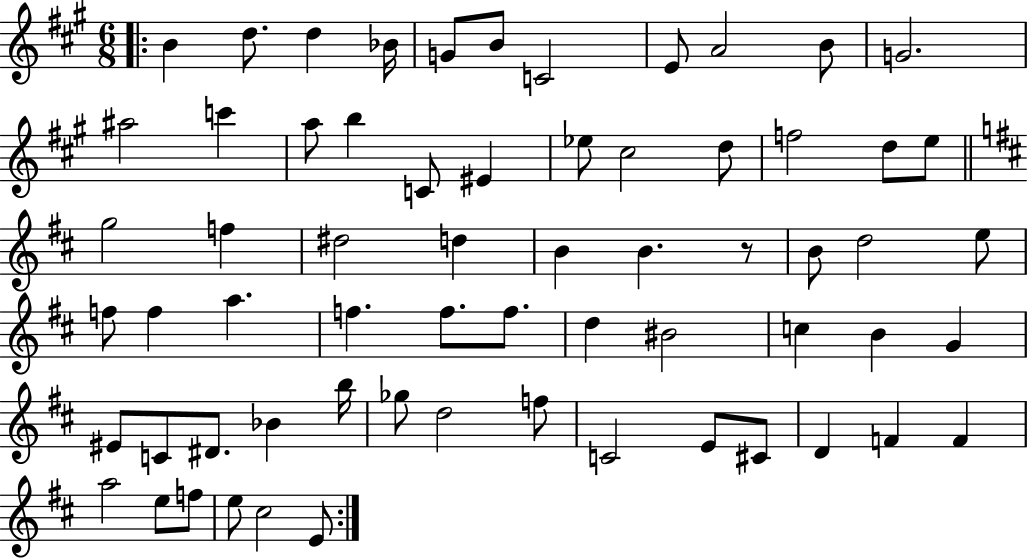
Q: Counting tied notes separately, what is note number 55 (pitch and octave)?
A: D4